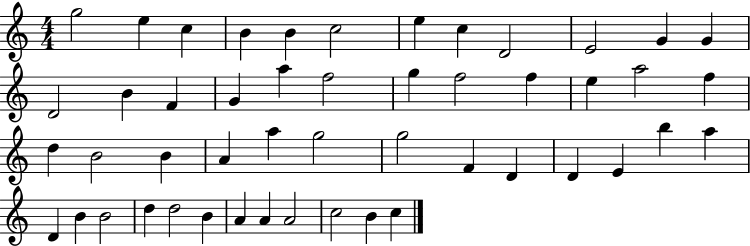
X:1
T:
M:4/4
L:1/8
K:C
g4 e2 c2 | B2 B2 c4 | e2 c2 D4 | E4 G2 G2 |
D4 B2 F2 | G2 a2 f4 | g2 f4 f2 | e2 a4 f2 |
d2 B4 B2 | A2 a2 g4 | g4 F2 D2 | D2 E2 b2 a2 |
D2 B2 B4 | d2 d4 B2 | A2 A2 A4 | c4 B2 c2 |]